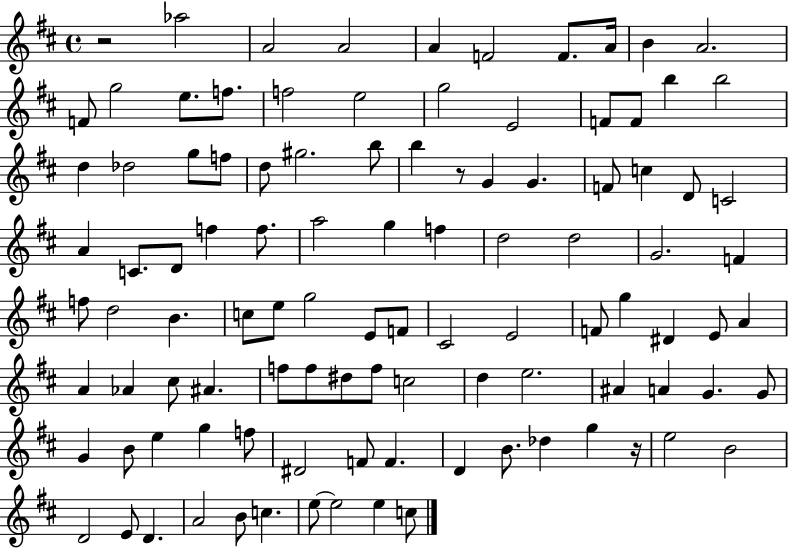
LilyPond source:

{
  \clef treble
  \time 4/4
  \defaultTimeSignature
  \key d \major
  r2 aes''2 | a'2 a'2 | a'4 f'2 f'8. a'16 | b'4 a'2. | \break f'8 g''2 e''8. f''8. | f''2 e''2 | g''2 e'2 | f'8 f'8 b''4 b''2 | \break d''4 des''2 g''8 f''8 | d''8 gis''2. b''8 | b''4 r8 g'4 g'4. | f'8 c''4 d'8 c'2 | \break a'4 c'8. d'8 f''4 f''8. | a''2 g''4 f''4 | d''2 d''2 | g'2. f'4 | \break f''8 d''2 b'4. | c''8 e''8 g''2 e'8 f'8 | cis'2 e'2 | f'8 g''4 dis'4 e'8 a'4 | \break a'4 aes'4 cis''8 ais'4. | f''8 f''8 dis''8 f''8 c''2 | d''4 e''2. | ais'4 a'4 g'4. g'8 | \break g'4 b'8 e''4 g''4 f''8 | dis'2 f'8 f'4. | d'4 b'8. des''4 g''4 r16 | e''2 b'2 | \break d'2 e'8 d'4. | a'2 b'8 c''4. | e''8~ e''2 e''4 c''8 | \bar "|."
}